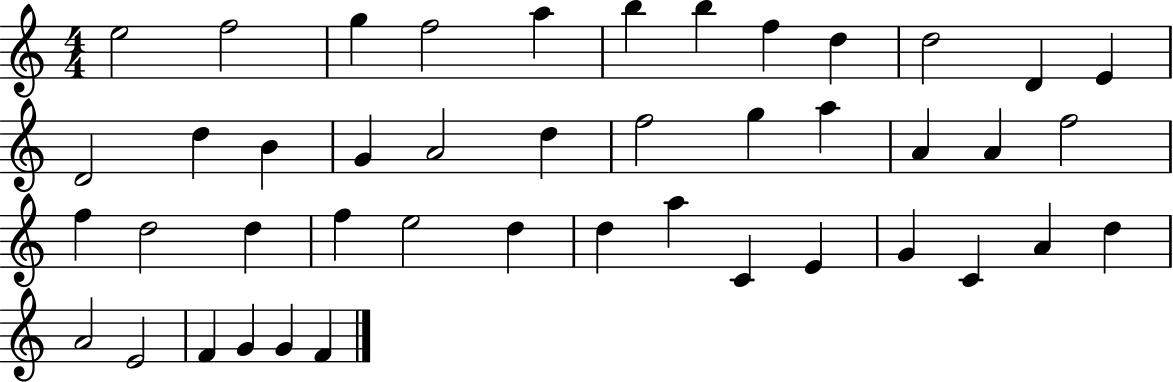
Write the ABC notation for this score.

X:1
T:
M:4/4
L:1/8
K:C
e4 f4 | g2 f4 a2 | b2 b2 f2 d2 | d4 D2 E2 |
D4 d2 B2 | G2 A4 d2 | f4 g2 a2 | A2 A2 f4 |
f2 d4 d2 | f2 e4 d2 | d2 a2 C2 E2 | G2 C2 A2 d2 |
A4 E4 | F2 G2 G2 F2 |]